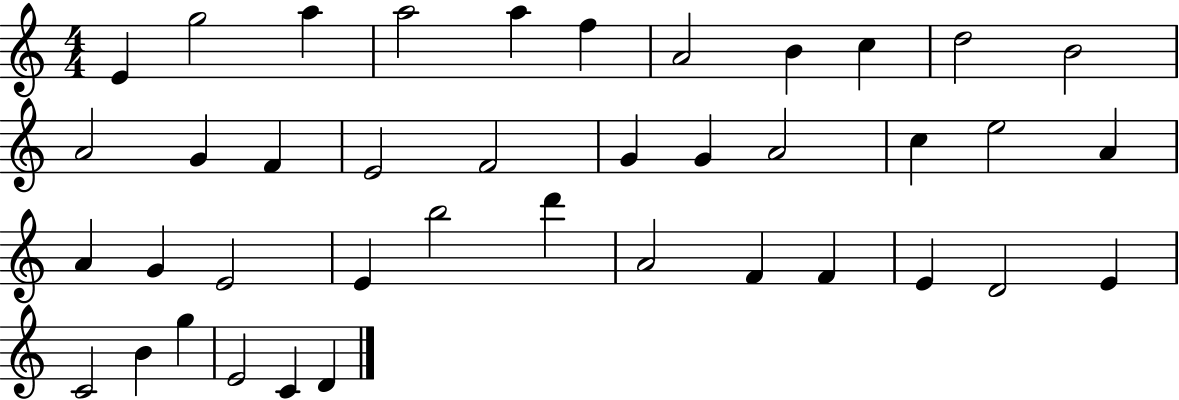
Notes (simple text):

E4/q G5/h A5/q A5/h A5/q F5/q A4/h B4/q C5/q D5/h B4/h A4/h G4/q F4/q E4/h F4/h G4/q G4/q A4/h C5/q E5/h A4/q A4/q G4/q E4/h E4/q B5/h D6/q A4/h F4/q F4/q E4/q D4/h E4/q C4/h B4/q G5/q E4/h C4/q D4/q